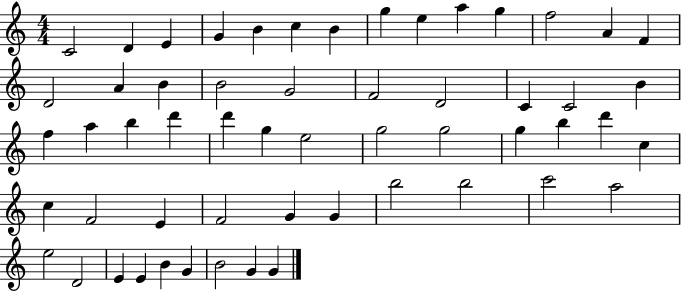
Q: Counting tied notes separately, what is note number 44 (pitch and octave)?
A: B5